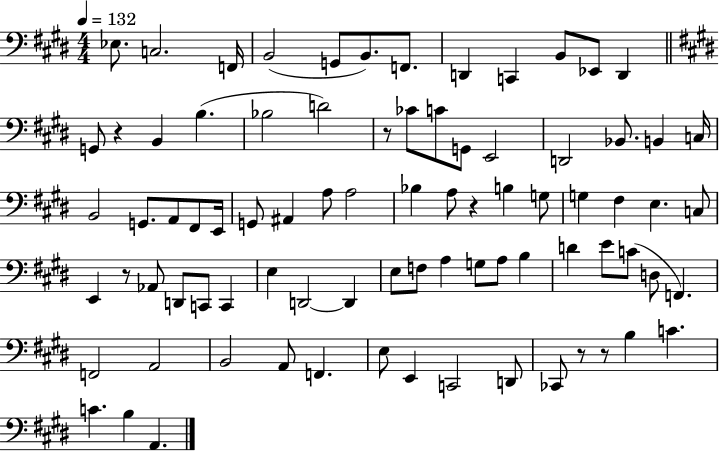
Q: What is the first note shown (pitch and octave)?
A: Eb3